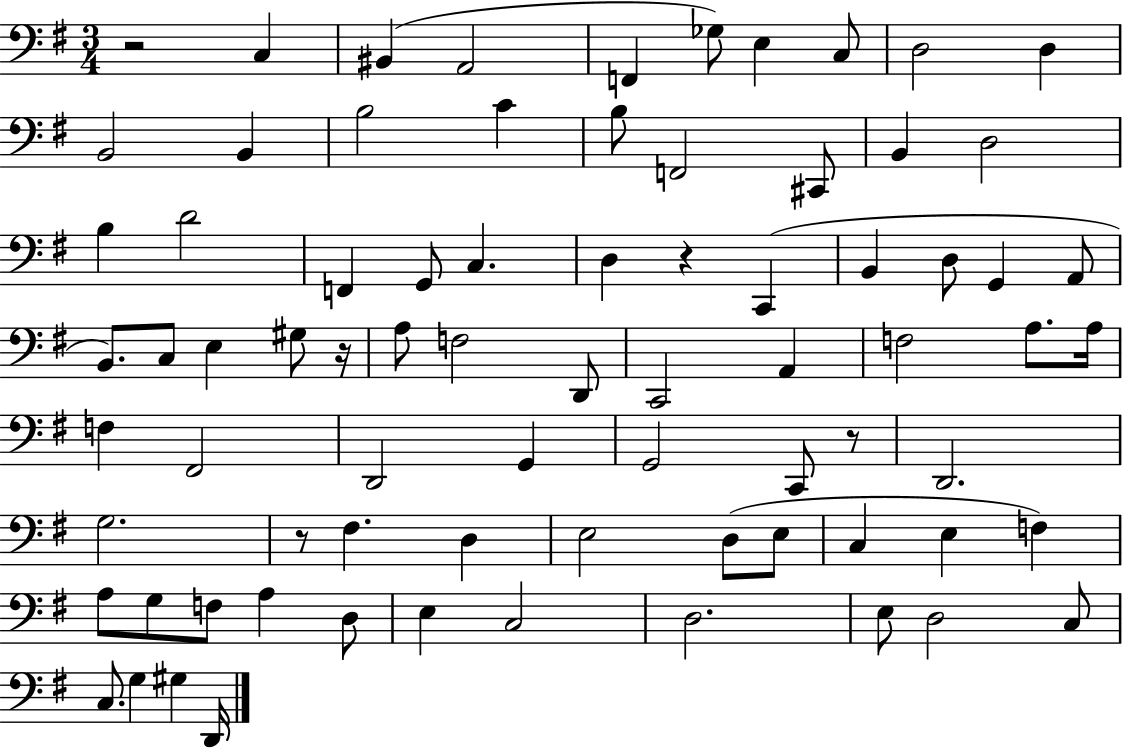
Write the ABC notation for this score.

X:1
T:
M:3/4
L:1/8
K:G clef=bass
z4 C,2 | (^B,,2 A,,4 | =F,,2 _G,) E,2 C, | D,4 D,2 |
B,,4 B,,2 | B,4 C2 | B, =F,,4 ^C,, | B,,2 D,4 |
B,2 D4 | =F,,2 G,, C,3 | D,2 z2 (C,,2 | B,,2 D, G,,2 A,, |
B,,3/2) C, E,2 ^G, z/2 | A, =F,4 D,, | C,,4 A,,2 | =F,4 A,3/2 A,/2 |
=F,2 ^F,,4 | D,,4 G,,2 | G,,4 C,, z | D,,6 |
G,6 | z F,3 D,2 | E,4 (D, E, | C,2 E,2 =F,2) |
A, G, =F, A,2 D, | E,2 C,4 | D,6 | E, D,4 C, |
C,3/2 G,2 ^G,2 D,,/2 |]